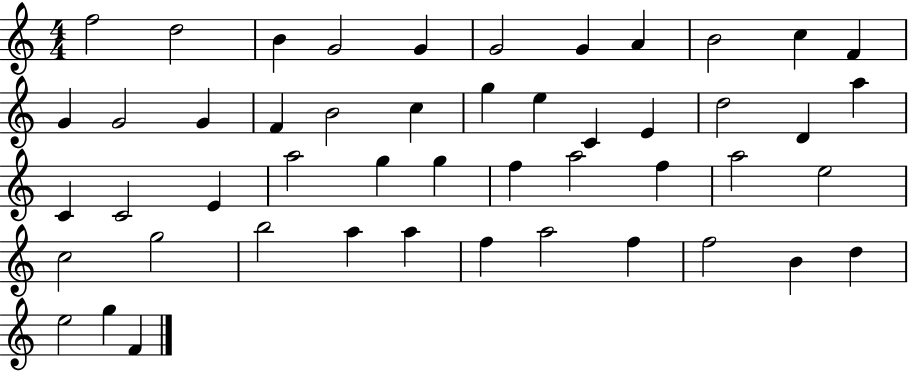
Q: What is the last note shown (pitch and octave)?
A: F4